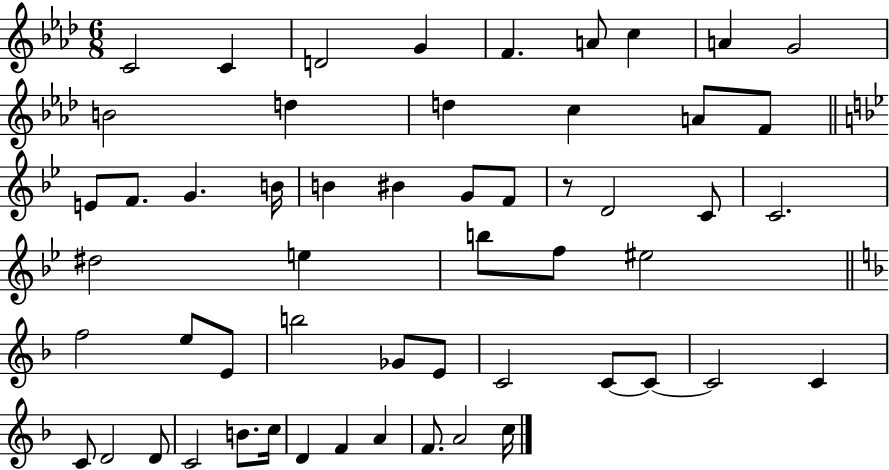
X:1
T:
M:6/8
L:1/8
K:Ab
C4 C2 | =D4 G2 | F3 =A c2 | =A2 G4 |
=B4 =d2 | =d2 c2 =A F ||
K:Bb
=E F3/2 G3 =B/2 | =B2 ^B2 G F | z D4 C | C6 |
^d4 =e2 | =b f ^e4 ||
K:F
f4 e E | =b4 _G E | C4 C- C- | C4 C2 |
C D4 D | C4 =B3/2 c/2 | D2 F2 A2 | F3/2 A4 c/2 |]